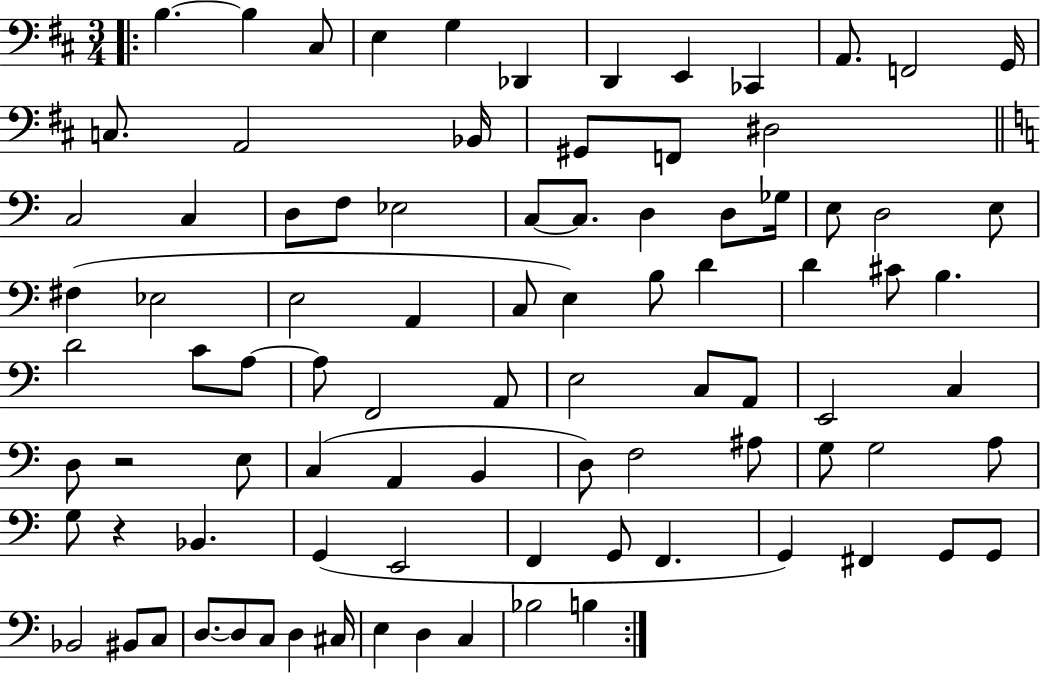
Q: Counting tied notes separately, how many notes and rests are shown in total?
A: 90